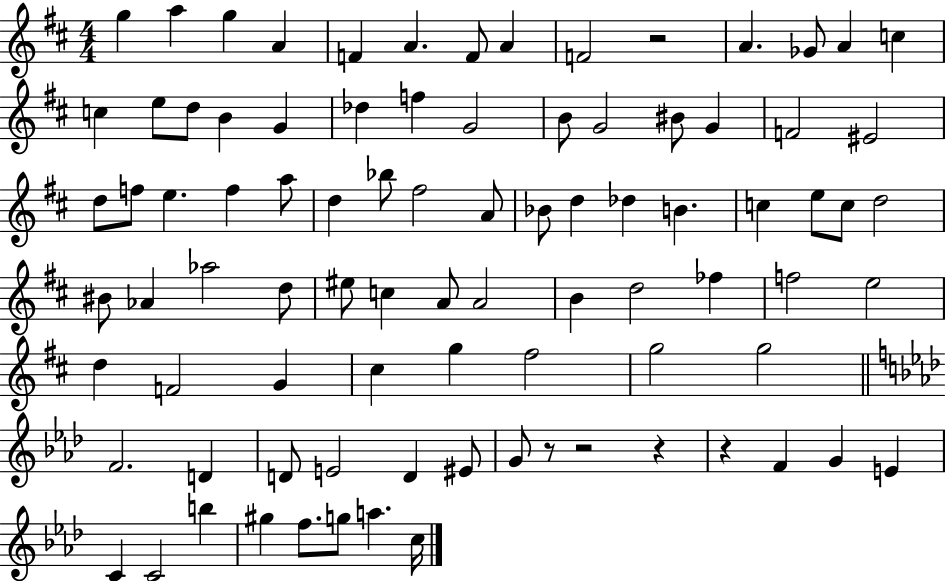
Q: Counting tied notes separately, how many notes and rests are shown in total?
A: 88